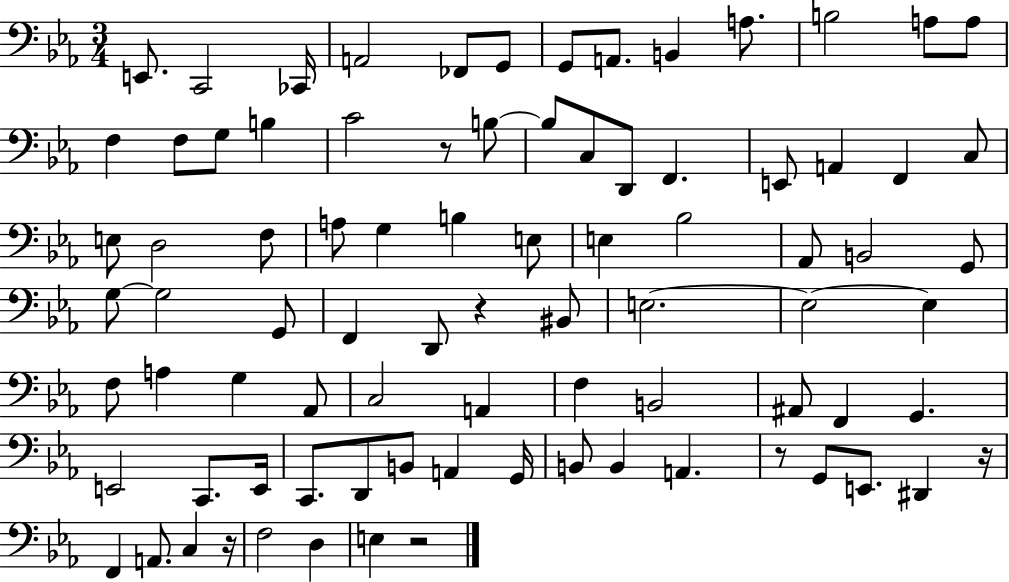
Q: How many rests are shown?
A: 6